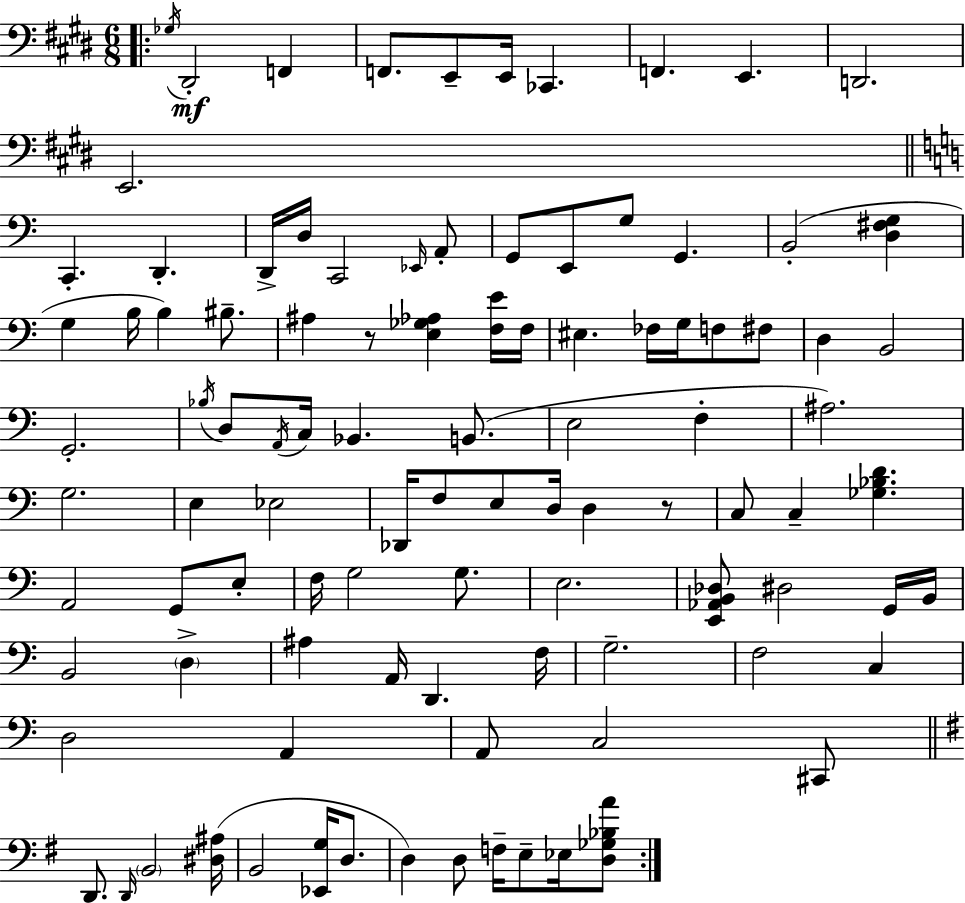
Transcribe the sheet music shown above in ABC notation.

X:1
T:
M:6/8
L:1/8
K:E clef=bass
|: {/_G,/2} !mf!.D,,4 =F,,2 | =F,,3/2 !tenuto!E,, E,,/2 _C,,3 | =F,,3 E,,3 | =D,,6 |
E,,6 ||
K:C clef=bass
.C,,3 .D,,3 | !accent!D,,/2 D,/2 C,,4 {_E,,/2} .A,, | G,, E,, G, G,,3 | (.B,,4 [D,^F,G,]2 |
G,2 B,/2 B,2) !tenuto!^B,3/2 | ^A,2 z [E,_G,_A,]2 [F,E]/2 F,/2 | ^E,3 _F,/2 G,/2 =F, ^F, | D,2 B,,4 |
.G,,6 | {/_B,/2} D, {/A,,/2} C,/2 _B,,3 (=B,,3/2 | E,4 .F,2 | ^A,6) |
G,6 | E,2 _E,4 | _D,,/2 F, E, =D,/2 =D,2 z | C, !tenuto!C,2 [_G,_B,D]3 |
A,,4 G,, .E, | F,/2 G,4 G,3/2 | E,6 | [E,,_A,,B,,_D,] ^D,4 G,,/2 B,,/2 |
B,,4 !accent!D,2 | ^A,2 =A,,/2 D,,3 F,/2 | !tenuto!G,6 | F,4 C,2 |
D,4 A,,2 | A,, C,4 ^C,, ||
K:Em clef=bass
D,,3/2 {D,,/2} B,,4 ([^D,^A,]/2 | B,,4 [_E,,G,]/2 D,3/2 | D,2) D, !tenuto!=F,/2 !tenuto!E, _E,/2 [D,_G,_B,A] :|